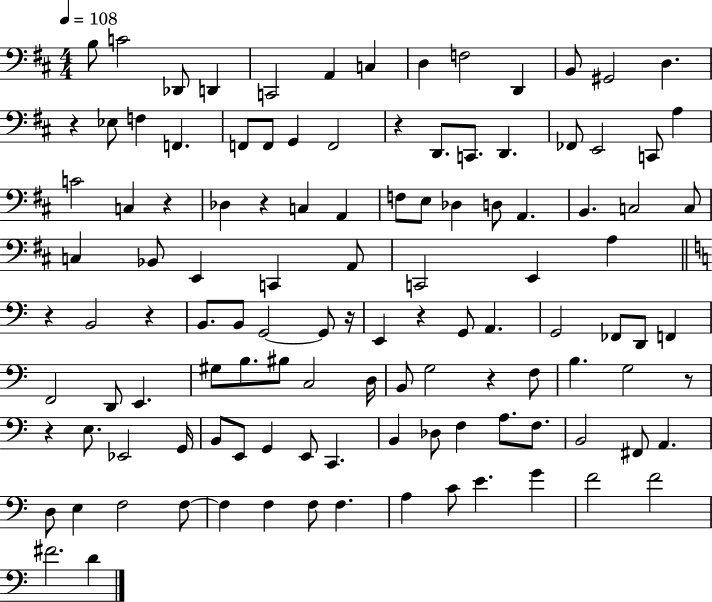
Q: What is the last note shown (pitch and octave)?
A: D4